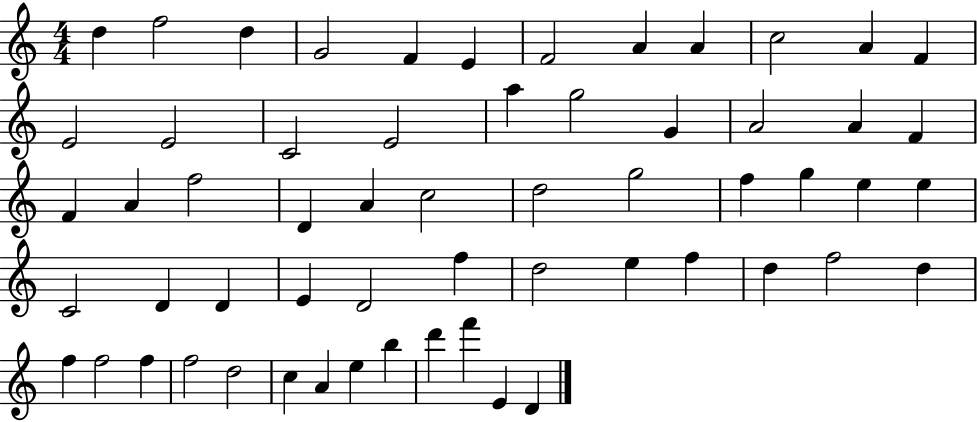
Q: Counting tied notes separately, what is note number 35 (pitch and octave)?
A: C4